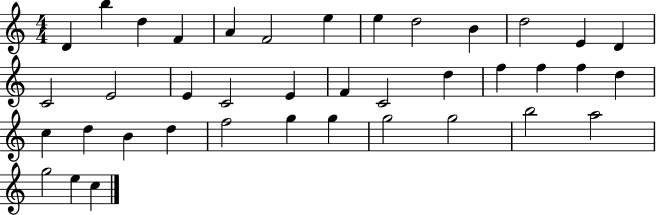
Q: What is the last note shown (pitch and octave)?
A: C5